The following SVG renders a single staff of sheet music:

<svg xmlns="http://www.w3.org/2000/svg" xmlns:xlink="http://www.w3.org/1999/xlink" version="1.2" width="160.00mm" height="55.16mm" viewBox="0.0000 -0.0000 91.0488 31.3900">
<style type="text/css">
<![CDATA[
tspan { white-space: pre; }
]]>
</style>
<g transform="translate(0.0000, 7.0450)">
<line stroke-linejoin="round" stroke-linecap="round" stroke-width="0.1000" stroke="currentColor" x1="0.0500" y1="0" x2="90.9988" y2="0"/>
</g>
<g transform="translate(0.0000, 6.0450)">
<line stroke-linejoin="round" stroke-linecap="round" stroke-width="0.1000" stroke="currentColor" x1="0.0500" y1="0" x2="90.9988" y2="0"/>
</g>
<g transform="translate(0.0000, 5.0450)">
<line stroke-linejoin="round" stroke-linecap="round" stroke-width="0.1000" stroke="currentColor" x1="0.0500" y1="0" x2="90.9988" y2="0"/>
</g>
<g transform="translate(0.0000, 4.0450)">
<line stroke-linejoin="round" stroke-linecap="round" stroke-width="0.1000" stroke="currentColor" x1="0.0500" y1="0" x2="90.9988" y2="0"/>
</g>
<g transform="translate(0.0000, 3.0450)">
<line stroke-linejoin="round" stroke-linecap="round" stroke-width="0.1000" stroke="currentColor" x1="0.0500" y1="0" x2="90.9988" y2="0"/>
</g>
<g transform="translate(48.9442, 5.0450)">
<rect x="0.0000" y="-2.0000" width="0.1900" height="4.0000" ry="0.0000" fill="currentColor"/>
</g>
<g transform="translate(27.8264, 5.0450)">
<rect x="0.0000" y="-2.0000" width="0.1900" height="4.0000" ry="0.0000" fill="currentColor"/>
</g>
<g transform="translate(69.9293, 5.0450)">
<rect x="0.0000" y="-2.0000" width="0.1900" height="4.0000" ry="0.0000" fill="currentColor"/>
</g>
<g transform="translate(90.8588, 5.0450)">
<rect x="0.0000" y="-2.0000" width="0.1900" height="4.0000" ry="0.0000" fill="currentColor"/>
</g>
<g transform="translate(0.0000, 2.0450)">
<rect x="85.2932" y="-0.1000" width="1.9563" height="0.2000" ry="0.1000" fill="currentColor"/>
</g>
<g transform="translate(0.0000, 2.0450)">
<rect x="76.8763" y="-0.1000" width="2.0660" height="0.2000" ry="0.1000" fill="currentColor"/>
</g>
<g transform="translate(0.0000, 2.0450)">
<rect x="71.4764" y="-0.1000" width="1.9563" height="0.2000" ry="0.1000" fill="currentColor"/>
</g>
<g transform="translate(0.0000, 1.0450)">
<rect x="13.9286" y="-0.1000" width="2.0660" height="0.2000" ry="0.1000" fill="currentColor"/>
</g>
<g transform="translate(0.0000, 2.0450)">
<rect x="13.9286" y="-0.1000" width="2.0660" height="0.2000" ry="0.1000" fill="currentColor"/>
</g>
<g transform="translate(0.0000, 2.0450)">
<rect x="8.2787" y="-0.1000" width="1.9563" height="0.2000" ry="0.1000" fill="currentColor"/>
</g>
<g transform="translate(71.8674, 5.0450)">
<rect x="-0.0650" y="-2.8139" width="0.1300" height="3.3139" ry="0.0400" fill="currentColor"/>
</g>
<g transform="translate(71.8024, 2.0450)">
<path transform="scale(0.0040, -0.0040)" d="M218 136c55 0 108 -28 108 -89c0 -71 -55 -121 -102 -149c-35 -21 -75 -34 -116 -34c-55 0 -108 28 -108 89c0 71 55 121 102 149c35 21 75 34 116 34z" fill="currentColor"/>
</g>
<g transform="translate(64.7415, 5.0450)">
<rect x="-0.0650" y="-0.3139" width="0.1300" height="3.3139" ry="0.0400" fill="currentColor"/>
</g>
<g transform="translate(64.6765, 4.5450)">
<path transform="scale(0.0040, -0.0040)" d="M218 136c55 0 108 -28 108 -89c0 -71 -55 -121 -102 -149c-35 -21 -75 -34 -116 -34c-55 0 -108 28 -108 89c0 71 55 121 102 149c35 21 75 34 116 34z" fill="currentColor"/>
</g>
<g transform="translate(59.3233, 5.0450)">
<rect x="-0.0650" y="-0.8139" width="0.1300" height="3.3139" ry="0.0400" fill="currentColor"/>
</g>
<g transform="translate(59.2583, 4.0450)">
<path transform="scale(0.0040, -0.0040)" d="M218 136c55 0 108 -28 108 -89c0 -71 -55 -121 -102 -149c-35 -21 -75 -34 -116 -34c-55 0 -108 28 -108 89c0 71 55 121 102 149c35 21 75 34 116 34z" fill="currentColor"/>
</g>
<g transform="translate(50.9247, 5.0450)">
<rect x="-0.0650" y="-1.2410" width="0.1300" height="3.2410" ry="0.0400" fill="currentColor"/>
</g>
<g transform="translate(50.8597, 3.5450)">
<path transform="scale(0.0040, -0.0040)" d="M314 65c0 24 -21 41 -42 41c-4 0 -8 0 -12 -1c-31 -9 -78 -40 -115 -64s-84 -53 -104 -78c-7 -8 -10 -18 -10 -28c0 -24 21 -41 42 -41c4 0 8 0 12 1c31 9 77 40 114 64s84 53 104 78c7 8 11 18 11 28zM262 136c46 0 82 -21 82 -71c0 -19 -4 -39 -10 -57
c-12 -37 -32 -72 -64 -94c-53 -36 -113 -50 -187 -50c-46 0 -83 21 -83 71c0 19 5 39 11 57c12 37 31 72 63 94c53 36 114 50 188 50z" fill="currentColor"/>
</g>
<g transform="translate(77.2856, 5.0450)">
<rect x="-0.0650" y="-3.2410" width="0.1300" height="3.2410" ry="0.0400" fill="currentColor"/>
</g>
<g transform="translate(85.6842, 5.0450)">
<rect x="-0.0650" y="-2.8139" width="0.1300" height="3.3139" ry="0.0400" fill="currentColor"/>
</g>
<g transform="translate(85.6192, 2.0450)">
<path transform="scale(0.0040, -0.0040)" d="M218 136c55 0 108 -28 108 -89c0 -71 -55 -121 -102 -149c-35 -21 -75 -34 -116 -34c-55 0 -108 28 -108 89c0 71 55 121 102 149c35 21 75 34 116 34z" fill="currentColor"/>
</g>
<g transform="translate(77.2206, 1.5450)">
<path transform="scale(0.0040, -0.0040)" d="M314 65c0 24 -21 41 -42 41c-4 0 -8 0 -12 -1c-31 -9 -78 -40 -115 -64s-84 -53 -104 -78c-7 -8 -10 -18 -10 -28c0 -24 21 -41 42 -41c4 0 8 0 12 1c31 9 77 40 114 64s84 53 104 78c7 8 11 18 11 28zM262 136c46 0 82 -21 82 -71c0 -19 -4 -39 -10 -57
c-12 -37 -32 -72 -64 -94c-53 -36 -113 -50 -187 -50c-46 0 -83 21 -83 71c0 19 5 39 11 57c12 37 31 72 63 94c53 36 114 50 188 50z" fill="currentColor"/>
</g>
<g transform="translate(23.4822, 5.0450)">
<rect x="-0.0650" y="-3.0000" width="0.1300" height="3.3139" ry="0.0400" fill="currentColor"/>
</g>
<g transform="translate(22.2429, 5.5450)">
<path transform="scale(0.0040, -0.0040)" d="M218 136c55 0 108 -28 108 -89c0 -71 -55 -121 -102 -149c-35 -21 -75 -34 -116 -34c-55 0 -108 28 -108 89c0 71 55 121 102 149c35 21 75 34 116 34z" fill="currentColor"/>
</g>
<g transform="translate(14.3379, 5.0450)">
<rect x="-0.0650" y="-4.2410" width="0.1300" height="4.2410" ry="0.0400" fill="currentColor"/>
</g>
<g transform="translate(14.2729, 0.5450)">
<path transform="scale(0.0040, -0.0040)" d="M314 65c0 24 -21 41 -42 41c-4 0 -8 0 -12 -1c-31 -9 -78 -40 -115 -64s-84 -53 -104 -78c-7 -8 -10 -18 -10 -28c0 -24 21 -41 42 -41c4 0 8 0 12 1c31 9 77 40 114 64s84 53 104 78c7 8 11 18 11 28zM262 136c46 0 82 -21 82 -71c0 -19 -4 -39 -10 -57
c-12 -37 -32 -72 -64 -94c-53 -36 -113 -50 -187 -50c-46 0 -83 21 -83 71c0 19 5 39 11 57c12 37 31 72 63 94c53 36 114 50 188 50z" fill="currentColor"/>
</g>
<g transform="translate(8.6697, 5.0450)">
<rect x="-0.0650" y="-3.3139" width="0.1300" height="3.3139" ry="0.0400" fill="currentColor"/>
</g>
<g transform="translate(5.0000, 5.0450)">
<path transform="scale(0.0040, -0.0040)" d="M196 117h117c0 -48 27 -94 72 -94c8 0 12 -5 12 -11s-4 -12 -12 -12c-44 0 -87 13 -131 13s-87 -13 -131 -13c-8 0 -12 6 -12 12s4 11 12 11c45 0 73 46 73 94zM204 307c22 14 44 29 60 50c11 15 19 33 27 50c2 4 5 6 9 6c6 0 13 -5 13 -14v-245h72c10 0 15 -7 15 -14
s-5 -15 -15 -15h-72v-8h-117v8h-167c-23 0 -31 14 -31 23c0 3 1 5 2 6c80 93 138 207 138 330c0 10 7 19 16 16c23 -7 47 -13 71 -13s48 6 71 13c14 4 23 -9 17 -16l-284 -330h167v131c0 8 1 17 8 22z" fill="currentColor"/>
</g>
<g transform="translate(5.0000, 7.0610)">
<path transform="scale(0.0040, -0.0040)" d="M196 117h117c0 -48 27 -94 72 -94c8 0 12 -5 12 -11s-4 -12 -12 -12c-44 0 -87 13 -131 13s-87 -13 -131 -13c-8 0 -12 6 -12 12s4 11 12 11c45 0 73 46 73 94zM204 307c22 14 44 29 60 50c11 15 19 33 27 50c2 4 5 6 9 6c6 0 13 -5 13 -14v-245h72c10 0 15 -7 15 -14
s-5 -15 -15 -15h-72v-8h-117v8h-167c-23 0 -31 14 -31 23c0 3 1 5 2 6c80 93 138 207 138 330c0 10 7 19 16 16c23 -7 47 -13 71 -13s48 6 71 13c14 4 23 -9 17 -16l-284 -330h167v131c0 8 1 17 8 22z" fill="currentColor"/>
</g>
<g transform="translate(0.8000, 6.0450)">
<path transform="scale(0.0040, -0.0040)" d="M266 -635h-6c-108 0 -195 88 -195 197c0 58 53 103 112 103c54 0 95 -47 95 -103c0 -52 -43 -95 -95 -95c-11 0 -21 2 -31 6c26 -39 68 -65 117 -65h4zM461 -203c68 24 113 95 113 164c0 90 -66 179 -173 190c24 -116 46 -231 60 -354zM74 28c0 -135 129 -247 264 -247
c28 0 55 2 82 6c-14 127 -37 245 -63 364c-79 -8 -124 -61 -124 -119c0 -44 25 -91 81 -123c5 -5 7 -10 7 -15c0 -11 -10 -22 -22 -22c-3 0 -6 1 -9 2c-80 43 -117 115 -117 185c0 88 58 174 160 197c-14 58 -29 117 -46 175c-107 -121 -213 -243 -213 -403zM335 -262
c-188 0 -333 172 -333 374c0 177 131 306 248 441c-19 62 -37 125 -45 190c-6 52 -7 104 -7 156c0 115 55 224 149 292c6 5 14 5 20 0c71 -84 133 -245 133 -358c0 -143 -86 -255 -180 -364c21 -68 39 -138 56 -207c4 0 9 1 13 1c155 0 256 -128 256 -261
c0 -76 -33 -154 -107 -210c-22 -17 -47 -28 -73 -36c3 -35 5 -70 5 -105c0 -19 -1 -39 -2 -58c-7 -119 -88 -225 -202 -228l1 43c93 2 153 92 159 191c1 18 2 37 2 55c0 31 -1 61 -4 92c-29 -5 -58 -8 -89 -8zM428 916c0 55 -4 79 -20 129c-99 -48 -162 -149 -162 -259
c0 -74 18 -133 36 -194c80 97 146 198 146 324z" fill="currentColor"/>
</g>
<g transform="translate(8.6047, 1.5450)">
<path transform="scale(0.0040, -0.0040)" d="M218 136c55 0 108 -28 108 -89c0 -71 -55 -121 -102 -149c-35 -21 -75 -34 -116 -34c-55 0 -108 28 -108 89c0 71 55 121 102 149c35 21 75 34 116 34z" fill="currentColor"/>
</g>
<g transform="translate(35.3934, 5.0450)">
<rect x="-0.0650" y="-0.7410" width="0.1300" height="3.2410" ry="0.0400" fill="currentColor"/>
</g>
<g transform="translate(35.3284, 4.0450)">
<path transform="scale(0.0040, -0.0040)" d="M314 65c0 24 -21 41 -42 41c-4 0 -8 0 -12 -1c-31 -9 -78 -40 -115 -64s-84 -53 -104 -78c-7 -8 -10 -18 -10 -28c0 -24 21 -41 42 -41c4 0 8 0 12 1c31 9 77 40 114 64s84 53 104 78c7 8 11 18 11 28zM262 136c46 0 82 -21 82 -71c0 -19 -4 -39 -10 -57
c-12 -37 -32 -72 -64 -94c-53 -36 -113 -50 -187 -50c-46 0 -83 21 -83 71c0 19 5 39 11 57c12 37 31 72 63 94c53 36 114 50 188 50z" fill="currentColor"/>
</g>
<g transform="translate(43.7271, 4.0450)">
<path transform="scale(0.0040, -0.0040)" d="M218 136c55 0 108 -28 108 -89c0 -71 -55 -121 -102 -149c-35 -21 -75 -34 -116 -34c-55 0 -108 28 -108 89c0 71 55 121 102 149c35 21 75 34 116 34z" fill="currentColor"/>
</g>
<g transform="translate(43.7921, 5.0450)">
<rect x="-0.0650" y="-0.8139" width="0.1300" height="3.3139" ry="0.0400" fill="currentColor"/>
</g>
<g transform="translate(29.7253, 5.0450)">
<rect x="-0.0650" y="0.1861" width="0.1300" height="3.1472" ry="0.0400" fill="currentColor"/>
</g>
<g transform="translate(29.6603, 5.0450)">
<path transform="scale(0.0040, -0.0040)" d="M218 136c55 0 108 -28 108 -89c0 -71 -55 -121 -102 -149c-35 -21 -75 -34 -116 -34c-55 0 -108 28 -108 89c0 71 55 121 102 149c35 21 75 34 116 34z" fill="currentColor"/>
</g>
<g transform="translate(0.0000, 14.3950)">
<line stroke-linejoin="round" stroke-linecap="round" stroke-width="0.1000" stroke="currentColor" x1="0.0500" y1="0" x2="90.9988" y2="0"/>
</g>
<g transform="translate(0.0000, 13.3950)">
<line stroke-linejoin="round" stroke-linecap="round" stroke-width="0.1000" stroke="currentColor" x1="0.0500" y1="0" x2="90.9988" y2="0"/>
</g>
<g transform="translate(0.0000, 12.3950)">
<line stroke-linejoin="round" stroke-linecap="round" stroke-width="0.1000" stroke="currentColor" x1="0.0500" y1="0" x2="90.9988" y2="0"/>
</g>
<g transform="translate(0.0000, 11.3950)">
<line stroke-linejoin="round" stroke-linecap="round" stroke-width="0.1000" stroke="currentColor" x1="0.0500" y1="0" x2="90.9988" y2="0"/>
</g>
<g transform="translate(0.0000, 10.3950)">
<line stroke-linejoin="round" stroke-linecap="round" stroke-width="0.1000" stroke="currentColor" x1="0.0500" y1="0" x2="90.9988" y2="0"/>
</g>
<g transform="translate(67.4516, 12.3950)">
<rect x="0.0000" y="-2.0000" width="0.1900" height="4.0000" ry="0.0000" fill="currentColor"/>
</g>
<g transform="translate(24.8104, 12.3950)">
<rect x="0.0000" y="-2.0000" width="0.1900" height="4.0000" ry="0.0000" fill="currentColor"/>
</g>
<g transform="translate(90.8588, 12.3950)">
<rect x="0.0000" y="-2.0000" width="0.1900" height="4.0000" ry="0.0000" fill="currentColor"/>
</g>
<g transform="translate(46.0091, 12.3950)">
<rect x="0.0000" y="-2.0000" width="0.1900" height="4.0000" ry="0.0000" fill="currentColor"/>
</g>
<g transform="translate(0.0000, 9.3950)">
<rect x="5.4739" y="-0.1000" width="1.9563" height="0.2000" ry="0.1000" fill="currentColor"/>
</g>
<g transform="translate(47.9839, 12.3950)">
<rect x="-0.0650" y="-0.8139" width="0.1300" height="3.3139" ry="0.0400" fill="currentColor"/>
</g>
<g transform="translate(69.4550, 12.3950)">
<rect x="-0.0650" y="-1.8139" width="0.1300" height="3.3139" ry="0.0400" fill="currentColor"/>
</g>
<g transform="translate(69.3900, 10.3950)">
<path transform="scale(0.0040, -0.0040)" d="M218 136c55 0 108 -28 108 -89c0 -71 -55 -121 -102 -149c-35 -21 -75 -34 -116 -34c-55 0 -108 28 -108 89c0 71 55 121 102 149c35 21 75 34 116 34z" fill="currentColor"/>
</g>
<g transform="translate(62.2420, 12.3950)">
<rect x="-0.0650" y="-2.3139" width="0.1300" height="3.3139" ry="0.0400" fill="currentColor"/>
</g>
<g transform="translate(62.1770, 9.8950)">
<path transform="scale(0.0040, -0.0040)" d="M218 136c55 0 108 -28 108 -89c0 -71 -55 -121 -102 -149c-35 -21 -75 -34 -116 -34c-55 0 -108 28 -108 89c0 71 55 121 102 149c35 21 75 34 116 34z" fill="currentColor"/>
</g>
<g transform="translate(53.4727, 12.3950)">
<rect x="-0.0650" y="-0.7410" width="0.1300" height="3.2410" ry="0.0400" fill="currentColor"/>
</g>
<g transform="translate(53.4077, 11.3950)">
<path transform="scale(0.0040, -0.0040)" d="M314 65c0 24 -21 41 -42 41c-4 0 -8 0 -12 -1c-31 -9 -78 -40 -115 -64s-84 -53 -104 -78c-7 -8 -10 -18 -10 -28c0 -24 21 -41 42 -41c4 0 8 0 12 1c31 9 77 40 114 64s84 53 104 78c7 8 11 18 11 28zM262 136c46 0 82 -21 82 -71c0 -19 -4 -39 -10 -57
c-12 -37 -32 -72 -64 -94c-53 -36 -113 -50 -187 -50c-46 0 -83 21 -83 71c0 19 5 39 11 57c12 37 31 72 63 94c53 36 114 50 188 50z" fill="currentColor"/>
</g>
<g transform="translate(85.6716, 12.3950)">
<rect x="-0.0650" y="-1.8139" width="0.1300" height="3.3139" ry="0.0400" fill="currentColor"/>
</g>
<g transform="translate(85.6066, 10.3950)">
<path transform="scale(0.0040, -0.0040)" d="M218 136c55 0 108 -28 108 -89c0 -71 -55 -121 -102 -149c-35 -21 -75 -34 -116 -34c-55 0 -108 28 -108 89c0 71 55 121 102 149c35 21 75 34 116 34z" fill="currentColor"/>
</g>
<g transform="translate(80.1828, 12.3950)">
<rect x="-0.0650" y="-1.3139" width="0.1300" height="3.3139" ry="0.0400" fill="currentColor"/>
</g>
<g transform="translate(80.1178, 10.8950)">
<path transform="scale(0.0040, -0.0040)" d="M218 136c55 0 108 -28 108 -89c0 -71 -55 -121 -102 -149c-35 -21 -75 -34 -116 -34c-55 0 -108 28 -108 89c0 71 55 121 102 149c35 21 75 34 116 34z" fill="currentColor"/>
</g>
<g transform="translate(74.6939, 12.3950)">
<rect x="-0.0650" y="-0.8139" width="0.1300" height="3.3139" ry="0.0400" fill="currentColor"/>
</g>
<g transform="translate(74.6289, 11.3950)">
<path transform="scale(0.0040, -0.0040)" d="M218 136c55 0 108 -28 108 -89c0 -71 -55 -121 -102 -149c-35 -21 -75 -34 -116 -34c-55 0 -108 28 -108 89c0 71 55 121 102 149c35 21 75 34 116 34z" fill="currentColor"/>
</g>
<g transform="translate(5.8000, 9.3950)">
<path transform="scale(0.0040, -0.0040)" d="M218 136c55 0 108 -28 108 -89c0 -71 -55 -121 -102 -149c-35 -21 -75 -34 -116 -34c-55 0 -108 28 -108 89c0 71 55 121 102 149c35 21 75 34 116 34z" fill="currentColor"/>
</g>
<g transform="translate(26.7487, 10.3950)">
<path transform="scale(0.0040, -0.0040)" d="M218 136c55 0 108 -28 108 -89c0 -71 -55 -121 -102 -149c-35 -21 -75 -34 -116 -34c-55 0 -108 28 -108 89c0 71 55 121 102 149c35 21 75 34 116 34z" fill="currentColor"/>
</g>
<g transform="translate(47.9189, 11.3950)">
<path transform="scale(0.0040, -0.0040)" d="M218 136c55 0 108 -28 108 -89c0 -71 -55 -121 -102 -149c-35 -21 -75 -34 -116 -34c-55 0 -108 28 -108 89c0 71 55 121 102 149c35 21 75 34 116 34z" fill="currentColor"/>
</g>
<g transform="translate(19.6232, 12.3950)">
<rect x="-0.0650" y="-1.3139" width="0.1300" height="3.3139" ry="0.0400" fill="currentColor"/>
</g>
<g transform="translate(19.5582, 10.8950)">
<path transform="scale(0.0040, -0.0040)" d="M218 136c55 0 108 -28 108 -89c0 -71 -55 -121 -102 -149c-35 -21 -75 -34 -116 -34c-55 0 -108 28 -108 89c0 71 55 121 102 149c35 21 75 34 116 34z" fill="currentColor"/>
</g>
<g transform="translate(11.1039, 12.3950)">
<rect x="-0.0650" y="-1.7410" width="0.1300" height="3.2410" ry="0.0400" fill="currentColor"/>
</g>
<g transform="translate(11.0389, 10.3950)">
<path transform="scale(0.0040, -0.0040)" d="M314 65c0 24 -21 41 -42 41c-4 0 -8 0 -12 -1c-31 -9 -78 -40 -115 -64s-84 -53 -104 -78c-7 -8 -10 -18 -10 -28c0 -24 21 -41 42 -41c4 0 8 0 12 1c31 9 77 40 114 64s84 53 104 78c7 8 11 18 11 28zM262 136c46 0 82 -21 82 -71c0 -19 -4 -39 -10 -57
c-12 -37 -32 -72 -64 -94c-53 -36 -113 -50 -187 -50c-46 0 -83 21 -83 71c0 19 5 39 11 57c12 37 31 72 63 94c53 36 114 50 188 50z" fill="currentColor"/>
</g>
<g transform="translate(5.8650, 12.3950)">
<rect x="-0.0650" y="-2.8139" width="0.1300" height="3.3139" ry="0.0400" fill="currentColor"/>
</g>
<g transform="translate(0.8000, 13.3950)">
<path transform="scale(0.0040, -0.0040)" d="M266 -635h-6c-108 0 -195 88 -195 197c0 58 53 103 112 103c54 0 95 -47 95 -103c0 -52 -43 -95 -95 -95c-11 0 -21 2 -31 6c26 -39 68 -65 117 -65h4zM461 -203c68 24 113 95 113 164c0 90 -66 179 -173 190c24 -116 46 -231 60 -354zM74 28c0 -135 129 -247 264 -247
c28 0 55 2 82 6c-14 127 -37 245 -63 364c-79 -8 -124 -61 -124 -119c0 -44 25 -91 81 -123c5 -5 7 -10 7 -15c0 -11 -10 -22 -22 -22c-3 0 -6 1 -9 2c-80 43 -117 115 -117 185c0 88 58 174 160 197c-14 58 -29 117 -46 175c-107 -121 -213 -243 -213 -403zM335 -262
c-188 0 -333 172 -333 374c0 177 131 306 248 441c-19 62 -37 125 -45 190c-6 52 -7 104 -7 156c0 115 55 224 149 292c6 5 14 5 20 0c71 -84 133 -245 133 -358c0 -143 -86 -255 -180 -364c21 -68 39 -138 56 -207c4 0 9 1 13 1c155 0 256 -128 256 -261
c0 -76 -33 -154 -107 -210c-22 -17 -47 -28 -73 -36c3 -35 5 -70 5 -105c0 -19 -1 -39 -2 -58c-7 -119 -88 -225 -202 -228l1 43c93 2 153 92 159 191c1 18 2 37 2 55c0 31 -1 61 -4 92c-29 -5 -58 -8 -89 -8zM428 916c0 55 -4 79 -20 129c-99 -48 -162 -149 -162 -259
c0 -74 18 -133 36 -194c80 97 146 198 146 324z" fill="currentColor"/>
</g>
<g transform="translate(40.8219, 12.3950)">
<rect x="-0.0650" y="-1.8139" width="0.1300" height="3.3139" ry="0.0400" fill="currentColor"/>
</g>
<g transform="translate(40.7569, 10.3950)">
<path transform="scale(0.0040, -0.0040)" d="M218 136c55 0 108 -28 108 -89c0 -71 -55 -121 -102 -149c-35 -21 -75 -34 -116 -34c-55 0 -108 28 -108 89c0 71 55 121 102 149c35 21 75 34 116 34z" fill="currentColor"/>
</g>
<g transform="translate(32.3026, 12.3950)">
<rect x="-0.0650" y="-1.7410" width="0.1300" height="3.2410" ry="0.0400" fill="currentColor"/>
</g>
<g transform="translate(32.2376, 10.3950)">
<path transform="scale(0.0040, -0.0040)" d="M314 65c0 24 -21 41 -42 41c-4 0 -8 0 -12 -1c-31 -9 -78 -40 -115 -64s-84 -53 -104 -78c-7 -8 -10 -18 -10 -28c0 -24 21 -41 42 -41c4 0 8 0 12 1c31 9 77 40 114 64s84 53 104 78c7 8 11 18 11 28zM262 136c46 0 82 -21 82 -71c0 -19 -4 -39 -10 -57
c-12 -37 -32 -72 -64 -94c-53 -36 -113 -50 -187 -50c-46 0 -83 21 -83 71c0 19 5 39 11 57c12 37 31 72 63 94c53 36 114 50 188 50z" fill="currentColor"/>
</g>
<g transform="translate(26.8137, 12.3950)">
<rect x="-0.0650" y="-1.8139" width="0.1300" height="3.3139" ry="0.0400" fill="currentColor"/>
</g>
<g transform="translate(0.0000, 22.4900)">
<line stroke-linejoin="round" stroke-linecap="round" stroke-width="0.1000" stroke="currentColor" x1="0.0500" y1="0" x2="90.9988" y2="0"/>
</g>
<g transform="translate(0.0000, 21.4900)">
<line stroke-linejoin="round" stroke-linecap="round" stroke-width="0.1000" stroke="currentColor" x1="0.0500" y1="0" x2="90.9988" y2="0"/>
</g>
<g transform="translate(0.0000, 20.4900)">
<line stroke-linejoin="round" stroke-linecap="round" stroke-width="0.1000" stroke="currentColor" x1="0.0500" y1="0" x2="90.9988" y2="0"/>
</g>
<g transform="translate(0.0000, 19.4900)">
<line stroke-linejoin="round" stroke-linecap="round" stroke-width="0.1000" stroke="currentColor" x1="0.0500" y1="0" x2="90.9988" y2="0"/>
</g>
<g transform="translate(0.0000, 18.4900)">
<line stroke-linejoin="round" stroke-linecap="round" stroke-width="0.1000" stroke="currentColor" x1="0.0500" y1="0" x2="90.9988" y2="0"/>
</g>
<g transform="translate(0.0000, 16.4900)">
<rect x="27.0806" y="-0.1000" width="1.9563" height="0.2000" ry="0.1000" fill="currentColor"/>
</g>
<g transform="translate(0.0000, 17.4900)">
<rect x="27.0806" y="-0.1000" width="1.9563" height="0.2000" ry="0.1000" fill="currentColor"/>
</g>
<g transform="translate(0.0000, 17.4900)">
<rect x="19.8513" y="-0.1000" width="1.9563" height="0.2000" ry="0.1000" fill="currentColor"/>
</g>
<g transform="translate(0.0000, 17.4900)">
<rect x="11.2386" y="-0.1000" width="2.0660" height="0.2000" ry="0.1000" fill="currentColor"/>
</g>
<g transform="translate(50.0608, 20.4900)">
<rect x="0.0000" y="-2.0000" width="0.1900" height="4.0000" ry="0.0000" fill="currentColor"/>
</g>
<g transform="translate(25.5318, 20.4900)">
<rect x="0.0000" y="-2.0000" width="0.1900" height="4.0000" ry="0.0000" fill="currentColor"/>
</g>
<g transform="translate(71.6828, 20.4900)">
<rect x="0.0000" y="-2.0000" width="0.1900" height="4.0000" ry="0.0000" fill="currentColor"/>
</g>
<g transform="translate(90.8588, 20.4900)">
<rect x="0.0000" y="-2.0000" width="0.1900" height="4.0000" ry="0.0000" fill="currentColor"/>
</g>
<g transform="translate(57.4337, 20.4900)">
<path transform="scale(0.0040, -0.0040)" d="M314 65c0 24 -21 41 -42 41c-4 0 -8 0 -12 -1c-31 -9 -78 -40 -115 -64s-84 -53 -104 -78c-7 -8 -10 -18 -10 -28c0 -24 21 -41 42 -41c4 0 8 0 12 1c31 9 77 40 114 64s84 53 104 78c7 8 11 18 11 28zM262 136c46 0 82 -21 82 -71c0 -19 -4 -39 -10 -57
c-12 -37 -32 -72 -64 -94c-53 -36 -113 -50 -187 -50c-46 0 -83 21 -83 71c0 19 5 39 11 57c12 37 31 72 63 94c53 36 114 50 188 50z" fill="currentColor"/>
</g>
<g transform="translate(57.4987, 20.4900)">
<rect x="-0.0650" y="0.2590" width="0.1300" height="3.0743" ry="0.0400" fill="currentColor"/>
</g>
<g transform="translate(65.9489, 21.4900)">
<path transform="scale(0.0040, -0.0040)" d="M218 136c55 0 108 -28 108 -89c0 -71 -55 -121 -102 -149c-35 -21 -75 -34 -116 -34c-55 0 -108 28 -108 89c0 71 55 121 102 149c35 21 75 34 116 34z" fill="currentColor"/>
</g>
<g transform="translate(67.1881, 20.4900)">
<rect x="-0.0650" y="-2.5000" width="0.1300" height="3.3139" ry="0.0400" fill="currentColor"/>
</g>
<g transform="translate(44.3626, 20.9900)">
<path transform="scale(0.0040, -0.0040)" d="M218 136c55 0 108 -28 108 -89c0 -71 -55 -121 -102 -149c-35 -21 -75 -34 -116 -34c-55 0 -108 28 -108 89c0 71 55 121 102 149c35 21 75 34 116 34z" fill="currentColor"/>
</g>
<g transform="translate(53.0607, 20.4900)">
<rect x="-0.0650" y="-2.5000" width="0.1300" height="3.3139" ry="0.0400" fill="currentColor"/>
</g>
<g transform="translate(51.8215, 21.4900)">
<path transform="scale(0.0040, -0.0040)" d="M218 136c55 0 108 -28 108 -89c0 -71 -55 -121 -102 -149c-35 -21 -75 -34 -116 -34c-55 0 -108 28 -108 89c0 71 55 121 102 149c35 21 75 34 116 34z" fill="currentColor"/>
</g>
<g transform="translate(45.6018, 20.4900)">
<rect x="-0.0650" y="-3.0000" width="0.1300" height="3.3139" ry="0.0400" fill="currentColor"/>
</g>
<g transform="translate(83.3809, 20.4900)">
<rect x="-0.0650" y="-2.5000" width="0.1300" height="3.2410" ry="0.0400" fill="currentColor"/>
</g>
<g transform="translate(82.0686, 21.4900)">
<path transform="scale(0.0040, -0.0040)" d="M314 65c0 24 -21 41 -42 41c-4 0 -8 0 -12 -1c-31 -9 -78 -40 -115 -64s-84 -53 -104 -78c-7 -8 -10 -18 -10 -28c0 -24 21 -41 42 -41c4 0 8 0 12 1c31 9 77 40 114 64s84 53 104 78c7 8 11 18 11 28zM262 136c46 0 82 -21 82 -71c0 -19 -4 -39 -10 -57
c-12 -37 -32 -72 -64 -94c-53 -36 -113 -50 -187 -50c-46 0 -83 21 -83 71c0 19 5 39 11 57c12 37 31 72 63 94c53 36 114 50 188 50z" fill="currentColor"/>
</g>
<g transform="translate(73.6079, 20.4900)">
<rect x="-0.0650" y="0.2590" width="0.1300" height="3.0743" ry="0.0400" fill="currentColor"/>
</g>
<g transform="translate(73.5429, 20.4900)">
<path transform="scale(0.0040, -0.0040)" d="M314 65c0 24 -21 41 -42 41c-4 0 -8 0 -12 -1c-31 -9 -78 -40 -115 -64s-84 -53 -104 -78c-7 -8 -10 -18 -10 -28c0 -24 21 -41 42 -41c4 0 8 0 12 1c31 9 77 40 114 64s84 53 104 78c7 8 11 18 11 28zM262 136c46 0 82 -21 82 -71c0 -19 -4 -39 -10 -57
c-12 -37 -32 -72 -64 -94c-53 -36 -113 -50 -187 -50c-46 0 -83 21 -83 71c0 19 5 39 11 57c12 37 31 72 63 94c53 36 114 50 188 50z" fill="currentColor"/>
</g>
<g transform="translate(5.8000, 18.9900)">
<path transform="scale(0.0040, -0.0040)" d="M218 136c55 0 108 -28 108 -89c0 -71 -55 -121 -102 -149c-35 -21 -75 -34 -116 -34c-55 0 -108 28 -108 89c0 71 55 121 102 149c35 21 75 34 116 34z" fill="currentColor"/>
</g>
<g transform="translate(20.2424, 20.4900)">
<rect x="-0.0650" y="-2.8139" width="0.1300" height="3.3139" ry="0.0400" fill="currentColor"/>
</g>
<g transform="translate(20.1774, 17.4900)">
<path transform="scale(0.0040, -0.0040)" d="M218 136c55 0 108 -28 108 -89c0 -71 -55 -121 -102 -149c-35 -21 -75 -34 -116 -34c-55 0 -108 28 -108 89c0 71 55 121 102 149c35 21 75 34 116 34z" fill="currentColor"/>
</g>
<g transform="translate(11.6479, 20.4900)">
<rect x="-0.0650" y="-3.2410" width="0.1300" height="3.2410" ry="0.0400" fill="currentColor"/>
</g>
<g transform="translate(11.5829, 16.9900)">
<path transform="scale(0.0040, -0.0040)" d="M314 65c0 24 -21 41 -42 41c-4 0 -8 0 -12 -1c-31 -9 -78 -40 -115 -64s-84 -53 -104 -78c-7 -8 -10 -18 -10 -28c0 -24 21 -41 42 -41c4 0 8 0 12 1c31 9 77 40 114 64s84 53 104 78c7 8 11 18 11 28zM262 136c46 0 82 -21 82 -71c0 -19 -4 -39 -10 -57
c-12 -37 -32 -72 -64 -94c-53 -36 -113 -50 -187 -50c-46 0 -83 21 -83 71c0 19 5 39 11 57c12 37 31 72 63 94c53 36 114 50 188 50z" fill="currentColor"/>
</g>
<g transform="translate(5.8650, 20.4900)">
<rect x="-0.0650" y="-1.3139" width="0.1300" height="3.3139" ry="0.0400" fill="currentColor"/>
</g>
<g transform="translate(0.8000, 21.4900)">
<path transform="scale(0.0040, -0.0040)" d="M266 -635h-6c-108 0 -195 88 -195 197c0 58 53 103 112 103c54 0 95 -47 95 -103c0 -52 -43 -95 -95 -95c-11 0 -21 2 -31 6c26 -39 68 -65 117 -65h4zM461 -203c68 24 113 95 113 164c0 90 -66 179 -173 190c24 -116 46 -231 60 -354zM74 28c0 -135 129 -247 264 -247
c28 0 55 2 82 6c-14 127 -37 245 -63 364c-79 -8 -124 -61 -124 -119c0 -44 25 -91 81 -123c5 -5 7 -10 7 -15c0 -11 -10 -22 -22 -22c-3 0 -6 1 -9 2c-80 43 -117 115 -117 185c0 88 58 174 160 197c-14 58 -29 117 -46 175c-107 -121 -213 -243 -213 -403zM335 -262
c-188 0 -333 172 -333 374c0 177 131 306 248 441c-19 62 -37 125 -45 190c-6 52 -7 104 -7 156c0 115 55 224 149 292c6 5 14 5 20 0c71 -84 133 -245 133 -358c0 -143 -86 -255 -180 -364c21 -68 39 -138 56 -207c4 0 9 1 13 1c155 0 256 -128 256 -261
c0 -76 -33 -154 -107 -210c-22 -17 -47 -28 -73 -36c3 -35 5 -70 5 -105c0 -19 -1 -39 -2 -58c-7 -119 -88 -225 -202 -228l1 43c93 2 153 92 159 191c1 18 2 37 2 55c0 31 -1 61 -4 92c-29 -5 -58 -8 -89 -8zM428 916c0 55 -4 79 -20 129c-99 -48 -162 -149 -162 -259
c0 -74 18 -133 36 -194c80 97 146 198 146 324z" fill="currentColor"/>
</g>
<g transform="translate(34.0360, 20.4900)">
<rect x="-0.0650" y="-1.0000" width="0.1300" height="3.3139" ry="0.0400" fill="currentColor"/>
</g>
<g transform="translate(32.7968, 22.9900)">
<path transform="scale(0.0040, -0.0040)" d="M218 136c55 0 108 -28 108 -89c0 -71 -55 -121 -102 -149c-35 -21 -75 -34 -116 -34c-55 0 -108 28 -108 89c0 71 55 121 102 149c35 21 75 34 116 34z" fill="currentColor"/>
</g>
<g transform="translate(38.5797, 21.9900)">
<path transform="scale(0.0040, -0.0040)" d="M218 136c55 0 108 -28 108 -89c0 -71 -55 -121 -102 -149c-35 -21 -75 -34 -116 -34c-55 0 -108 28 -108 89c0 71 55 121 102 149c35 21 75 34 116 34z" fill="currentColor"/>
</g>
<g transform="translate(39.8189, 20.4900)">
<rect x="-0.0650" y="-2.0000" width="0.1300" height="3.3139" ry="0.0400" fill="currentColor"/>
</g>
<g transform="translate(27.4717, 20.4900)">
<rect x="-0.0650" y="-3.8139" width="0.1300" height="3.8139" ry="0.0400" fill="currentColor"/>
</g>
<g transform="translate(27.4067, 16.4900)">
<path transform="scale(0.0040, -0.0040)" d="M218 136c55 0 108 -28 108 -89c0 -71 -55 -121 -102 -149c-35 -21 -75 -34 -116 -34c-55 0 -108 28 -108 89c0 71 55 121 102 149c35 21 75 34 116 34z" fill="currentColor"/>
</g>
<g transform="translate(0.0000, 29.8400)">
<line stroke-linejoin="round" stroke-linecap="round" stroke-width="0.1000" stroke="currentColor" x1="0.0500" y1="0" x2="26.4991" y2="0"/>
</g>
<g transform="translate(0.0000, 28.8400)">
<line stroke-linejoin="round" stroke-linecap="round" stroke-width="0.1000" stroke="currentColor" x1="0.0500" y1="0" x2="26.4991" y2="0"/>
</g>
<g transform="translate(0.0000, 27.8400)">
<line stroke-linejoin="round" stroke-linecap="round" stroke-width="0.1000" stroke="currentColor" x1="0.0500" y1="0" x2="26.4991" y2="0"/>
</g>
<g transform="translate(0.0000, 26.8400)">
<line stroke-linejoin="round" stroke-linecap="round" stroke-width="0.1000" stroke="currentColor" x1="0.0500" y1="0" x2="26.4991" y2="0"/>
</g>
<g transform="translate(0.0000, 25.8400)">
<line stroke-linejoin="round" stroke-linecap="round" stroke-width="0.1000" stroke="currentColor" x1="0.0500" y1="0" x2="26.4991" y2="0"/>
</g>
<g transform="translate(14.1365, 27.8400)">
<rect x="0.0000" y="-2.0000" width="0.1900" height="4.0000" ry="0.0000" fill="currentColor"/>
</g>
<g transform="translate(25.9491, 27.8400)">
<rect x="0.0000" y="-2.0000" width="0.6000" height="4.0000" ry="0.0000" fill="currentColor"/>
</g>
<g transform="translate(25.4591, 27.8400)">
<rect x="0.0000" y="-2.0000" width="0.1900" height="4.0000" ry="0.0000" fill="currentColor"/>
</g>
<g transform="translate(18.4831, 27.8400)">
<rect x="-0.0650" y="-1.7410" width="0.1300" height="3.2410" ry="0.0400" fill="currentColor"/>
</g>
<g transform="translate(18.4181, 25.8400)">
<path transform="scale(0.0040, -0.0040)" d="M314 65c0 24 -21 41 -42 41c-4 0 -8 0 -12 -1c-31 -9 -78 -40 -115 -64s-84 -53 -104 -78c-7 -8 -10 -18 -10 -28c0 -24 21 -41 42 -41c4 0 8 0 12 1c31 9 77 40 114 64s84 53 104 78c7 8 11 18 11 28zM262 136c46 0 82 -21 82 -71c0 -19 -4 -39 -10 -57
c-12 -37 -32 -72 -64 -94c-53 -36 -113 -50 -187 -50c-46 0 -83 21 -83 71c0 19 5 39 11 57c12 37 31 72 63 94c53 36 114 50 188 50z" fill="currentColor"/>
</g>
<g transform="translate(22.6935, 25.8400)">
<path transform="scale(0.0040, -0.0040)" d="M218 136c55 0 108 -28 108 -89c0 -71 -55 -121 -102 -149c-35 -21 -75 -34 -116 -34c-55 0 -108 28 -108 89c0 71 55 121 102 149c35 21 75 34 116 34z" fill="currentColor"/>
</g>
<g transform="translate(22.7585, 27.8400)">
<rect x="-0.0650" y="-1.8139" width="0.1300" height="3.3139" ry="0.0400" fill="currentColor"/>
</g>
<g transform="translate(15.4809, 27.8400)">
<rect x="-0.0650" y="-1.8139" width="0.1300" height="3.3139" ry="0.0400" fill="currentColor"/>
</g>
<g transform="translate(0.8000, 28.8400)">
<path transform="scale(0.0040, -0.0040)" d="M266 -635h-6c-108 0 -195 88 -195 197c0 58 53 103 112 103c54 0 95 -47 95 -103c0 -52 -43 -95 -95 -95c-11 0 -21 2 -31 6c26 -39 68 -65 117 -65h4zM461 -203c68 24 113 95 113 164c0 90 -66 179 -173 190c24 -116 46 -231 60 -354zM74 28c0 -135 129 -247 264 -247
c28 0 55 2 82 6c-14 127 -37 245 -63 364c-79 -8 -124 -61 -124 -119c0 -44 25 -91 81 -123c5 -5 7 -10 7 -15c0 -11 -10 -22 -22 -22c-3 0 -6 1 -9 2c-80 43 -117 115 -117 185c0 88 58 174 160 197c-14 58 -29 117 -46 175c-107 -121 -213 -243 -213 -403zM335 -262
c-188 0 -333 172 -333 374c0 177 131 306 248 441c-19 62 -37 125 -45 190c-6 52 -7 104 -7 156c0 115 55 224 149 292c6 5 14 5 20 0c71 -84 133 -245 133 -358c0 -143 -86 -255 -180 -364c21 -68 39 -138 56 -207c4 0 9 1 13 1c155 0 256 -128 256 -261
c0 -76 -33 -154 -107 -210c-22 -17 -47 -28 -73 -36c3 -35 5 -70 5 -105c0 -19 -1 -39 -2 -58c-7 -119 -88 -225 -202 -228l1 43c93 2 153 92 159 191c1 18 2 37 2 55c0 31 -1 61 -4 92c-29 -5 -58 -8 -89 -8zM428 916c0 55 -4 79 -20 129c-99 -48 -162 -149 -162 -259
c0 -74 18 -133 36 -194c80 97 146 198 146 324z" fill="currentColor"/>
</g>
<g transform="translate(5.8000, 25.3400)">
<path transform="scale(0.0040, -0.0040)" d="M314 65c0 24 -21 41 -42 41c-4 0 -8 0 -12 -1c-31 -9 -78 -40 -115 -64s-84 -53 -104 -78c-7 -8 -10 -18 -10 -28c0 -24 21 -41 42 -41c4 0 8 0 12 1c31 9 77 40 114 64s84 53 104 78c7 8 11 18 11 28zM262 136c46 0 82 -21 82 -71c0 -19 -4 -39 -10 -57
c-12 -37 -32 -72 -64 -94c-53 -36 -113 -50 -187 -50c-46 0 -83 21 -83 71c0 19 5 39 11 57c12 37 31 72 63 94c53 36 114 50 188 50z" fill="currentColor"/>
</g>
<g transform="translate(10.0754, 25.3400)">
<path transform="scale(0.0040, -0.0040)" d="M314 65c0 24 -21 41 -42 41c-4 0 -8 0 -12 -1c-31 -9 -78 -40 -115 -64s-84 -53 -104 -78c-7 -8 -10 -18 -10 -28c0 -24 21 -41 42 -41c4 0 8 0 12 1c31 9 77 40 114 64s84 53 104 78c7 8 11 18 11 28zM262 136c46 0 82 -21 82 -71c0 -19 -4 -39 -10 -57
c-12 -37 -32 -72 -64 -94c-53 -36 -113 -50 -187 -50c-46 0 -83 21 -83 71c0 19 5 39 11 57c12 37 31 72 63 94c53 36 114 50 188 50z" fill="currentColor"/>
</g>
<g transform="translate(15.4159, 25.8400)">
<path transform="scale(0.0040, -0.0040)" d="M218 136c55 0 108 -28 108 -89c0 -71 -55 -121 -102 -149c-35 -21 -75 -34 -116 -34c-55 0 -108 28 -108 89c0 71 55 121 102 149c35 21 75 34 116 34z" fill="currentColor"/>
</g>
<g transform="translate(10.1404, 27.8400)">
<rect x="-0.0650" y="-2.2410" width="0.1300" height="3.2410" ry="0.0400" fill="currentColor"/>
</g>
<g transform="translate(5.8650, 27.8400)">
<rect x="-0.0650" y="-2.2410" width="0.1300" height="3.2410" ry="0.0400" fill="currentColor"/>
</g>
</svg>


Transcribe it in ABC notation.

X:1
T:
M:4/4
L:1/8
K:C
b2 d'4 A2 | B2 d4 d2 | e4 d2 c2 | a2 b4 a2 |
a2 f4 e2 | f2 f4 f2 | d2 d4 g2 | f2 d2 e2 f2 |
e2 b4 a2 | c'2 D2 F2 A2 | G2 B4 G2 | B4 G4 |
g4 g4 | f2 f4 f2 |]